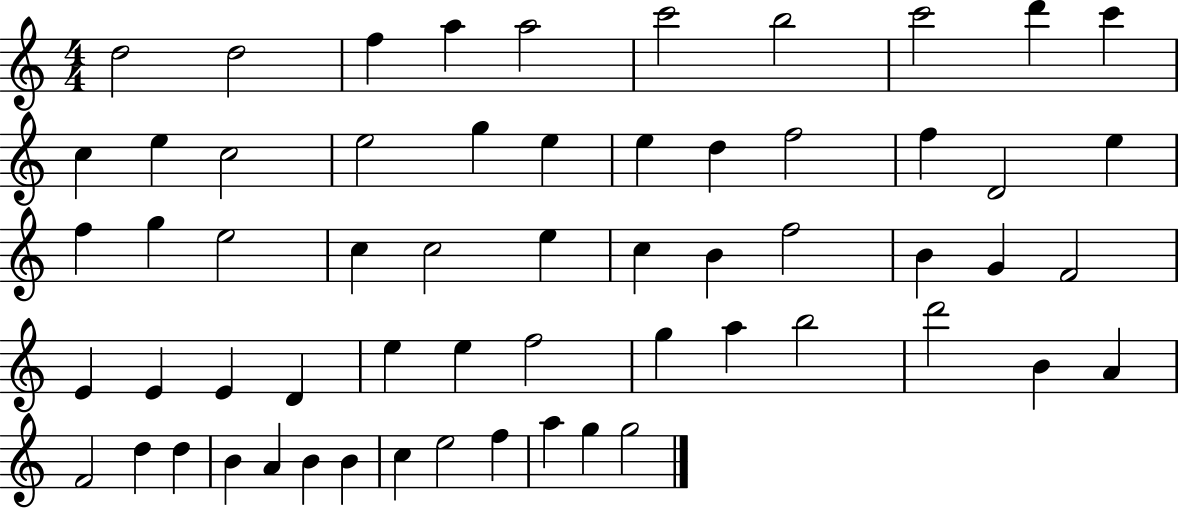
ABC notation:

X:1
T:
M:4/4
L:1/8
K:C
d4 d4 | f2 a2 a4 | c'4 b4 | c'4 d'2 c'2 |
c2 e2 c4 | e4 g2 e2 | e2 d2 f4 | f2 D4 e2 |
f2 g2 e4 | c2 c4 e2 | c2 B2 f4 | B2 G2 F4 |
E2 E2 E2 D2 | e2 e2 f4 | g2 a2 b4 | d'4 B2 A2 |
F4 d2 d2 | B2 A2 B2 B2 | c2 e4 f2 | a2 g2 g4 |]